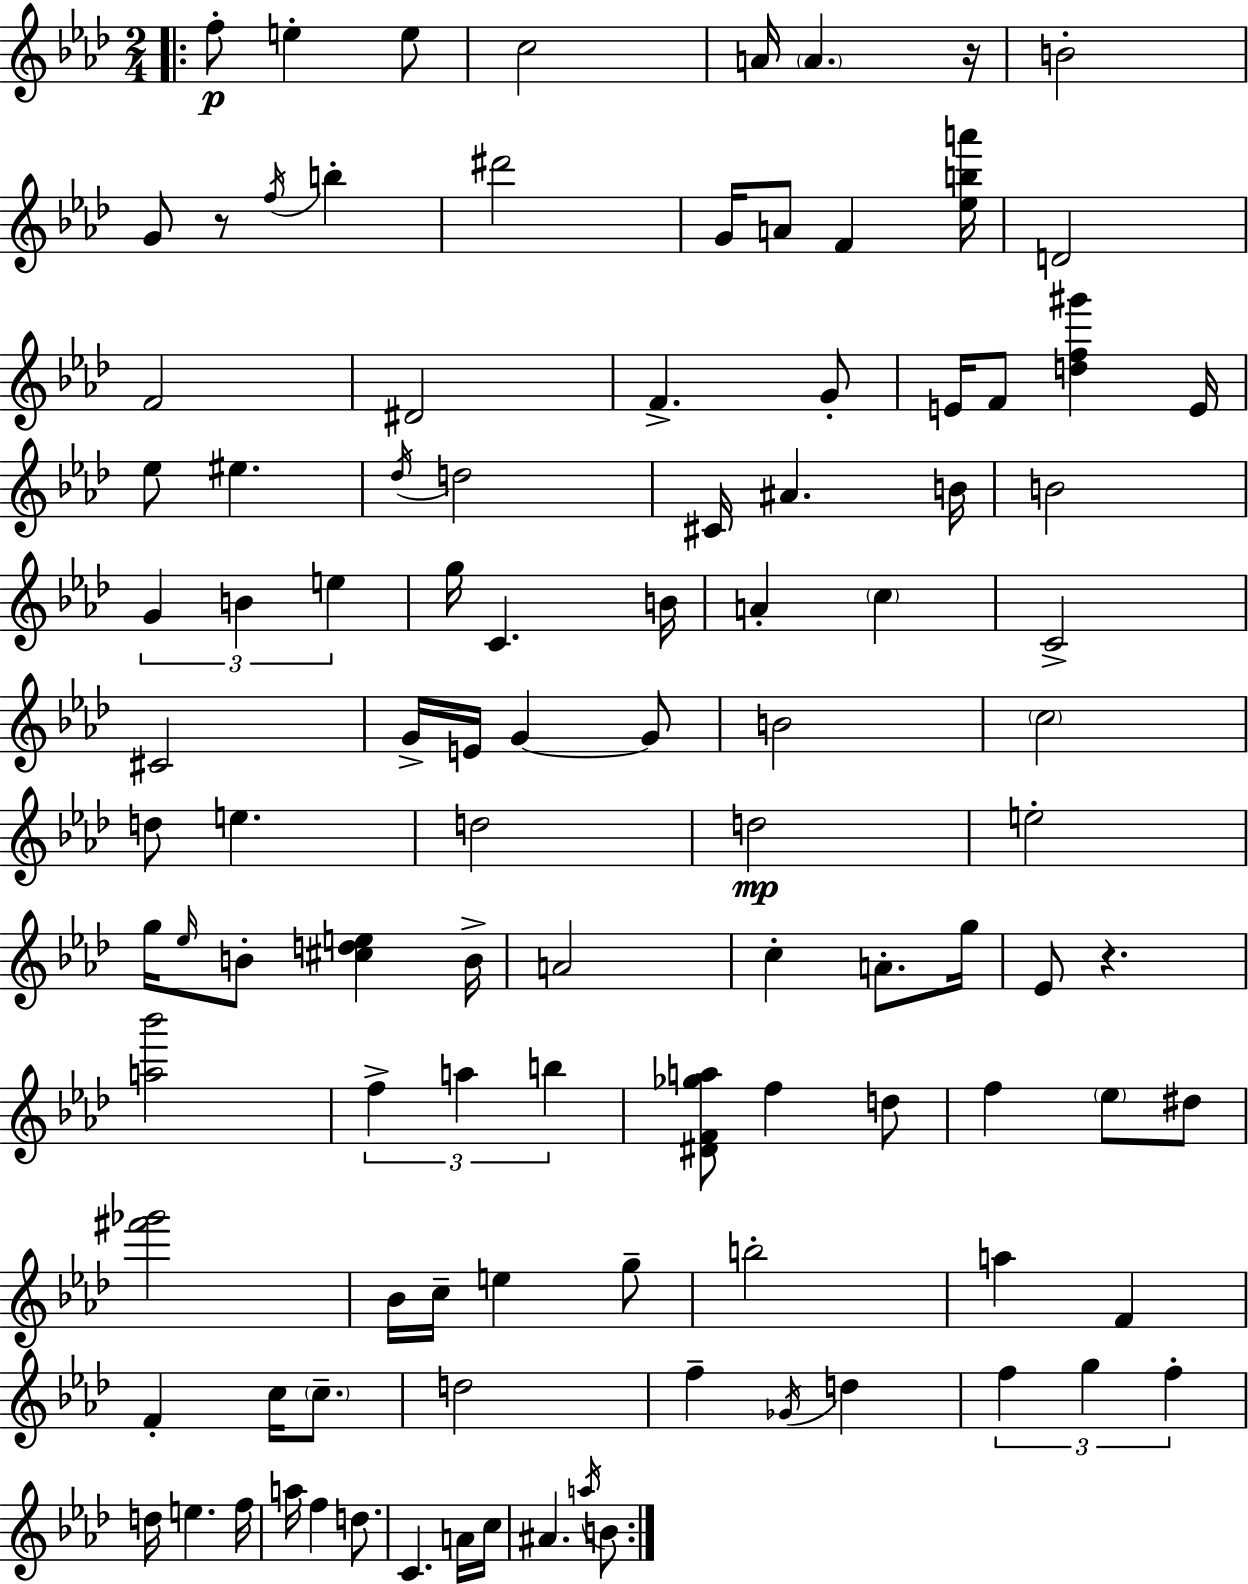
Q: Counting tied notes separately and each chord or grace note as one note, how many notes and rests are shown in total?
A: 106